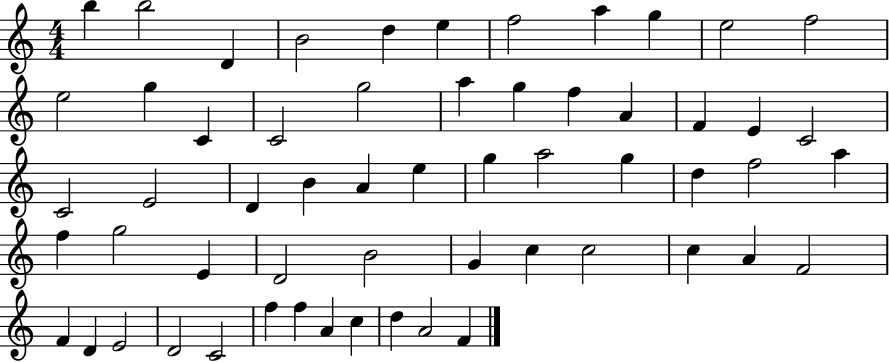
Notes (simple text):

B5/q B5/h D4/q B4/h D5/q E5/q F5/h A5/q G5/q E5/h F5/h E5/h G5/q C4/q C4/h G5/h A5/q G5/q F5/q A4/q F4/q E4/q C4/h C4/h E4/h D4/q B4/q A4/q E5/q G5/q A5/h G5/q D5/q F5/h A5/q F5/q G5/h E4/q D4/h B4/h G4/q C5/q C5/h C5/q A4/q F4/h F4/q D4/q E4/h D4/h C4/h F5/q F5/q A4/q C5/q D5/q A4/h F4/q